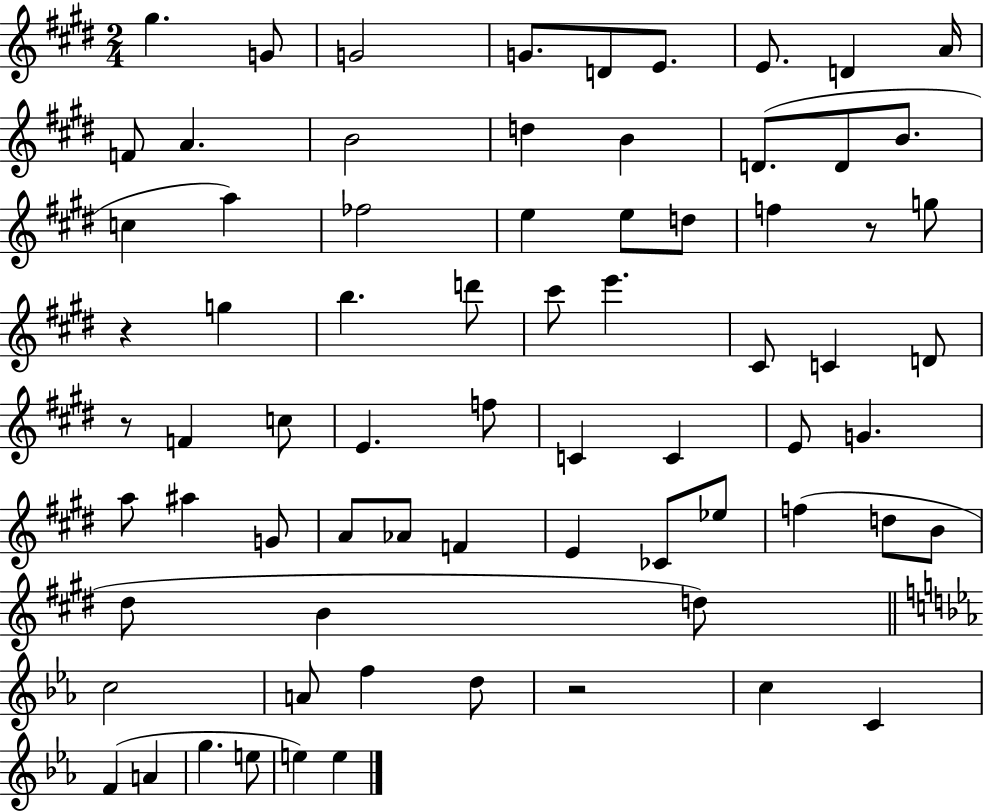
X:1
T:
M:2/4
L:1/8
K:E
g3 =G | =G4 | =G3/2 =D E3/2 | E3/2 =D2 A/2 |
=F A3 | B4 | =d2 B2 | (=D3/2 =D B3/2 |
=c2 a2) | _f4 | e2 e =d | =f2 z =g |
z2 =g2 | b3 =d' | c' e'3 | C =C2 =D |
z =F2 =c | E3 =f | =C2 =C2 | E =G3 |
a ^a2 =G | A _A =F2 | E2 _C _e | (=f2 =d B |
d B2 =d) ||
K:Eb
c4 | =A f2 d | z4 | c2 C2 |
(F2 =A2 | g3 =e | =e2) =e2 |]